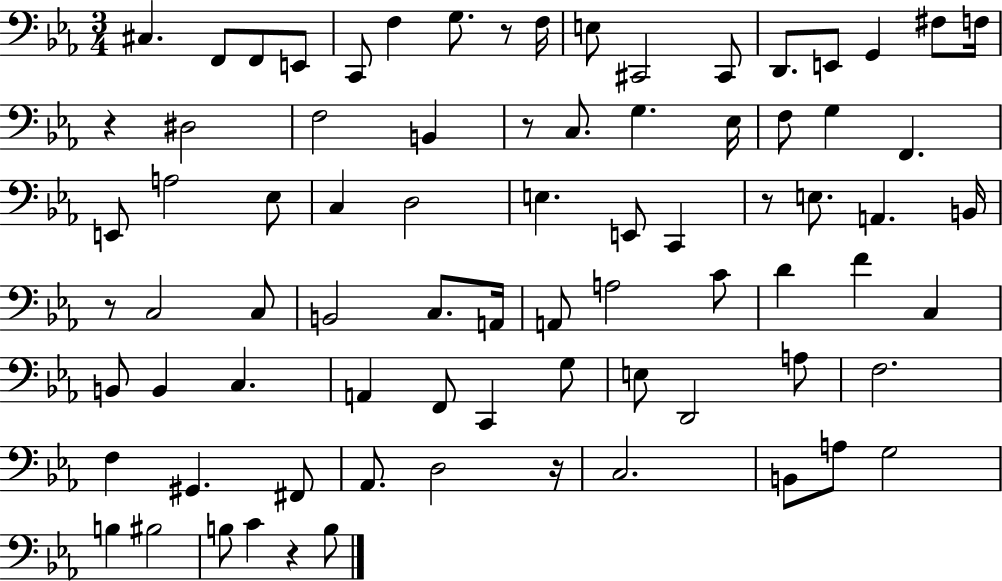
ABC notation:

X:1
T:
M:3/4
L:1/8
K:Eb clef=bass
^C,3 F,, F,, =E,, | C,, F,2 G,3/2 z F,/2 | =E, ^C,,4 ^C,, | D,,3/2 =E,, G,,2 ^F, =F,/2 |
z2 ^D,4 | F,4 =B,,2 | z C,3/2 G,3 E,/2 | F, G,2 F,,3 |
=E,, =A,4 _E, | C,2 D,4 | =E,3 =E,, C,,2 | z =E,3/2 =A,,3 =B,,/2 |
z C,4 C, | =B,,4 C,3/2 =A,,/2 | =A,, =A,4 C | D2 F2 C,2 |
=B,, =B,,2 C,3 | =A,,2 F,, C,,2 G, | =E, D,,4 =A, | F,6 |
F,2 ^G,,3 ^F,, | A,,3/2 D,4 z/2 | C,6 | =B,, =A, G,4 |
=B,2 ^B,4 | =B, C2 z2 =B, |]